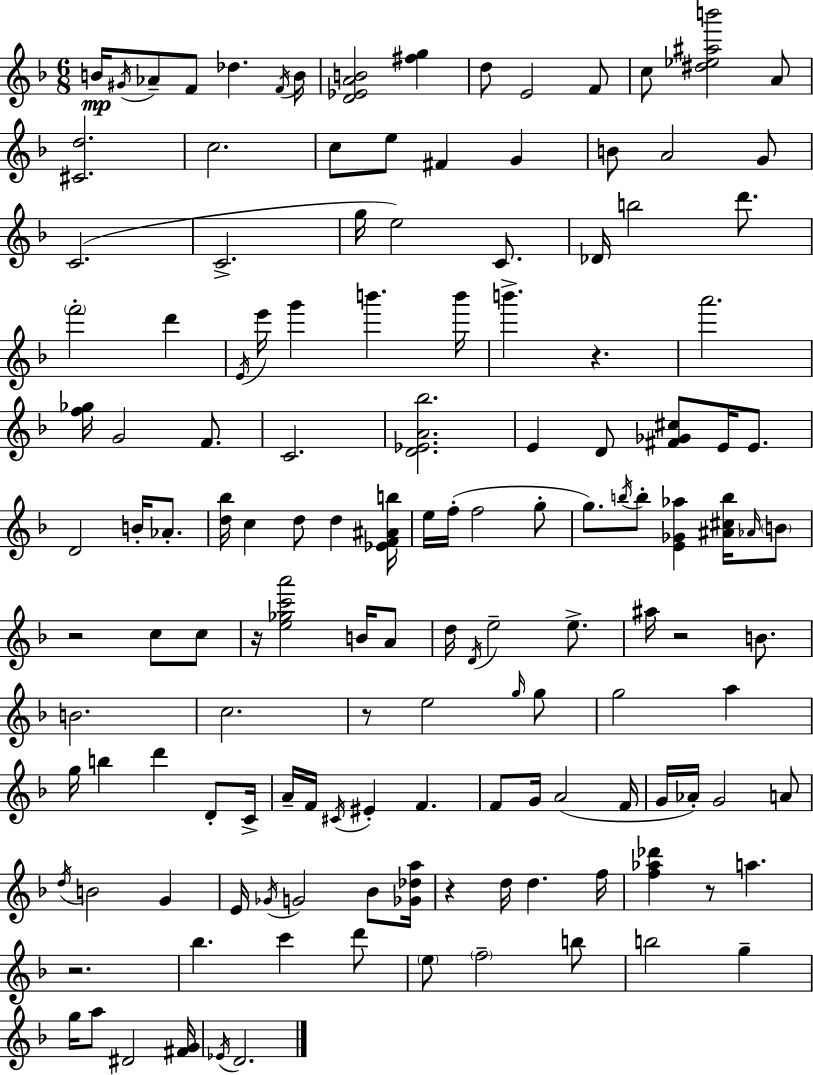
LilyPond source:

{
  \clef treble
  \numericTimeSignature
  \time 6/8
  \key f \major
  b'16\mp \acciaccatura { gis'16 } aes'8-- f'8 des''4. \acciaccatura { f'16 } b'16 | <d' ees' a' b'>2 <fis'' g''>4 | d''8 e'2 f'8 | c''8 <dis'' ees'' ais'' b'''>2 a'8 | \break <cis' d''>2. | c''2. | c''8 e''8 fis'4 g'4 | b'8 a'2 g'8 | \break c'2.( | c'2.-> | g''16 e''2) c'8. | des'16 b''2 d'''8. | \break \parenthesize f'''2-. d'''4 | \acciaccatura { e'16 } e'''16 g'''4 b'''4. b'''16 | b'''4.-> r4. | a'''2. | \break <f'' ges''>16 g'2 f'8. | c'2. | <d' ees' a' bes''>2. | e'4 d'8 <fis' ges' cis''>8 e'16 e'8. | \break d'2 b'16-. aes'8.-. | <d'' bes''>16 c''4 d''8 d''4 <ees' f' ais' b''>16 | e''16 f''16-.( f''2 g''8-. | g''8.) \acciaccatura { b''16 } b''8-. <e' ges' aes''>4 <ais' cis'' b''>16 \grace { aes'16 } \parenthesize b'8 | \break r2 c''8 c''8 | r16 <e'' ges'' c''' a'''>2 b'16 a'8 | d''16 \acciaccatura { d'16 } e''2-- e''8.-> | ais''16 r2 b'8. | \break b'2. | c''2. | r8 e''2 \grace { g''16 } g''8 | g''2 a''4 | \break g''16 b''4 d'''4 d'8-. c'16-> | a'16-- f'16 \acciaccatura { cis'16 } eis'4-. f'4. | f'8 g'16 a'2( f'16 | g'16 aes'16-.) g'2 a'8 | \break \acciaccatura { d''16 } b'2 g'4 | e'16 \acciaccatura { ges'16 } g'2 bes'8 <ges' des'' a''>16 | r4 d''16 d''4. f''16 | <f'' aes'' des'''>4 r8 a''4. | \break r2. | bes''4. c'''4 d'''8 | \parenthesize e''8 \parenthesize f''2-- b''8 | b''2 g''4-- | \break g''16 a''8 dis'2 <fis' g'>16 | \acciaccatura { ees'16 } d'2. | \bar "|."
}